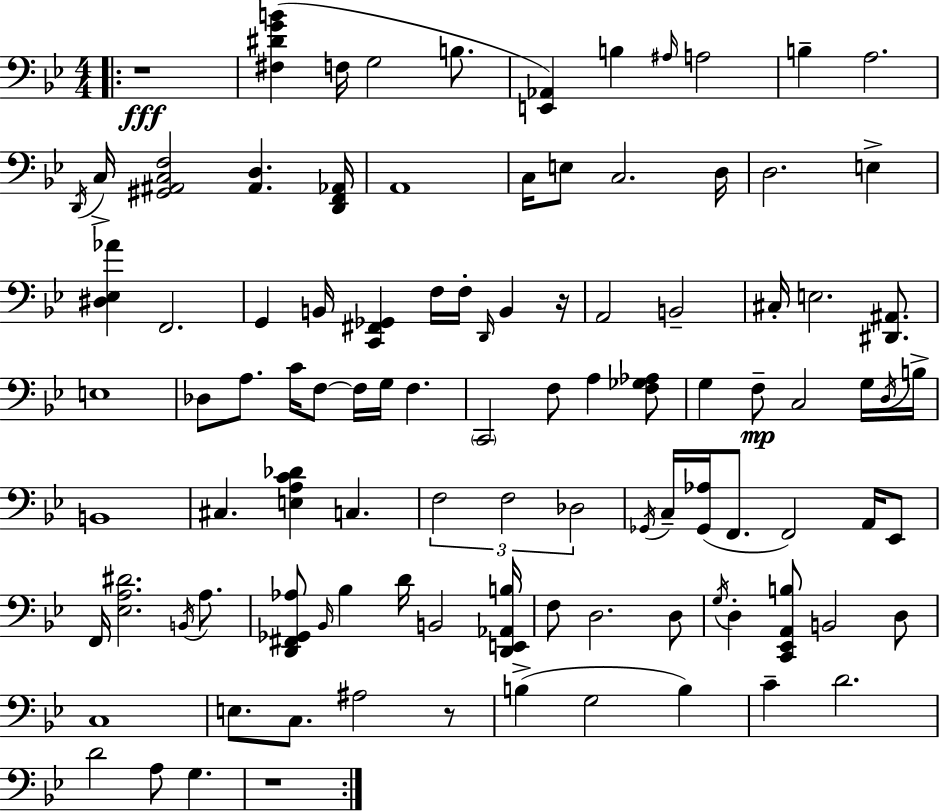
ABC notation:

X:1
T:
M:4/4
L:1/8
K:Bb clef=bass
|: !fff!z8 | ([^F,^DG=B]2 =F,/2 G,4 =B,3/2 | [=E,,_A,,]2) =B,2 {^A,/2} =A,4 | !tenuto!=B,2 A,6 |
{/D,,/2} !accent!C,/2 [^G,,^A,,C,F,]4 [^A,,D,]3 [D,,F,,_A,,]/2 | A,,8 | C,/2 =E, C,6 D,/2 | D,6 !accent!=E,2 |
[^D,E,_A]2 F,,6 | G,,2 =B,,/2 [C,,^F,,_G,,]2 =F,/2 .=F,/2 {D,,/2} =B,,2 z/2 | A,,4 !tenuto!=B,,4 | .^C,/2 =E,6 [^D,,^A,,]3/2 |
=E,8 | _D, A,3/2 C/2 F,- F,/2 G,/2 F,3 | C,,4 F, A,2 [F,_G,_A,] | G,2 !mp!!tenuto!F, C,4 G,/2 {/D,/2} !accent!=B,/2 |
=B,,8 | ^C,3 [=E,A,=C_D]2 =C,3 | (3F,4 F,4 _D,4 | {/_G,,/2} !tenuto!C,/2 ([_G,,_A,]/2 F,,3/2 F,,4) =A,,/2 E,, |
F,,/2 [E,A,^D]6 {/=B,,/2} A,3/2 | [D,,^F,,_G,,_A,] {B,,/2} B,2 D/2 =B,,4 [D,,=E,,_A,,=B,]/2 | F, D,6 D, | {/G,/2} .D,2 [C,,E,,A,,=B,] =B,,4 D, |
C,8 | =E,3/2 C,3/2 ^A,4 z | (!accent!=B,2 G,4 =B,2) | !tenuto!C2 D6 |
D4 A, G,3 | z8 :|